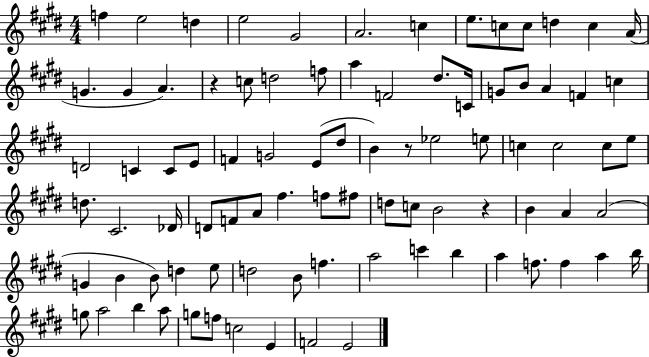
X:1
T:
M:4/4
L:1/8
K:E
=f2 e4 =d2 | e4 G4 | A6 =c2 | e3/2 =c =c =d2 =c2 (A/2 |
=G3 =G2 A3) | z2 =c =d4 =f | a2 =F4 d3/2 =C/2 | =G B A2 =F2 =c2 |
=D4 =C2 =C E | =F2 =G4 (E d | B2) z _e4 =e | =c2 =c4 =c e |
=d3/2 C6 _D/2 | =D =F A ^f3 =f ^f | =d =c B4 z2 | B2 A2 (A4 |
=G2 B2 B) =d2 e | =d4 B =f3 | a4 =c'2 b2 | a2 =f3/2 =f2 a2 b/2 |
=g a4 b2 a | =g =f =c4 E2 | =F4 E4 |]